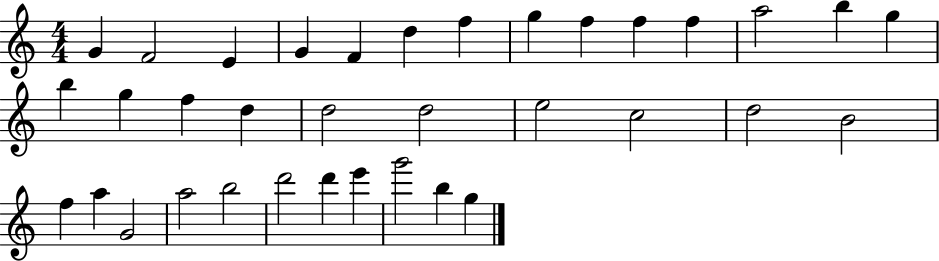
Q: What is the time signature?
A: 4/4